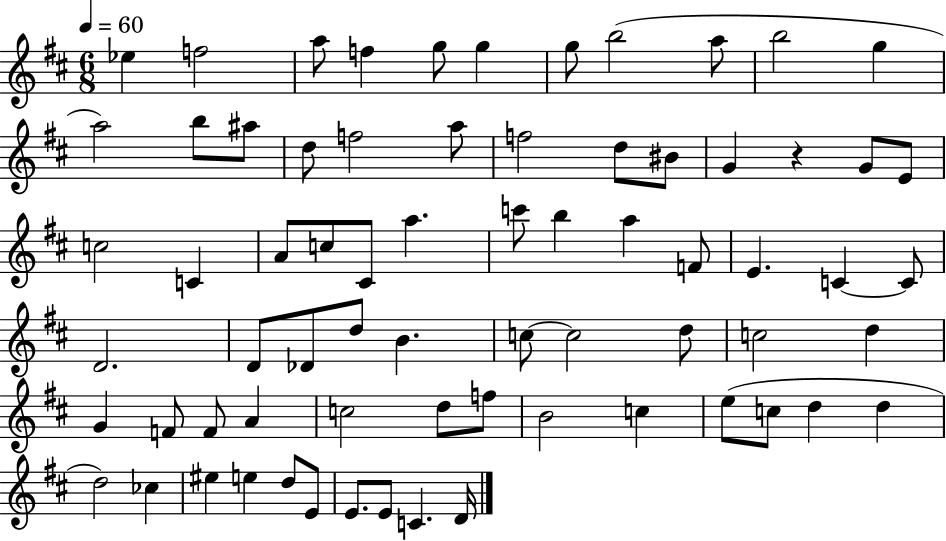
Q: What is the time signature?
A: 6/8